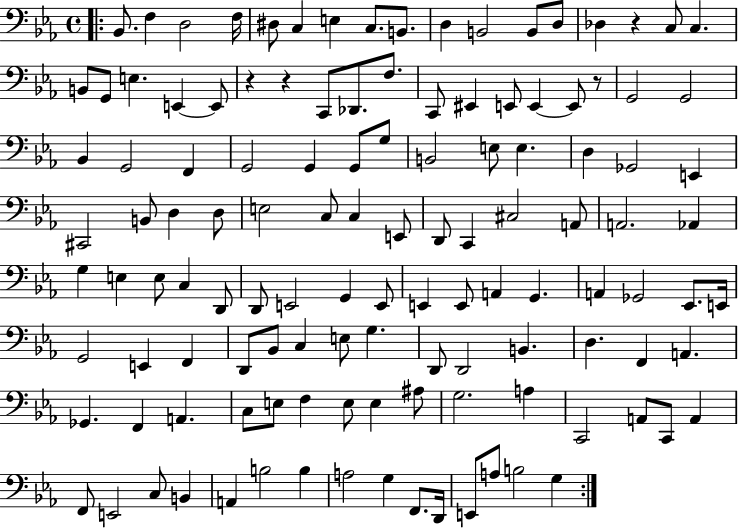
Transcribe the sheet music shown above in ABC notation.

X:1
T:
M:C
L:1/8
K:Eb clef=bass
|: B,,3/2 F,2 D,4 F,/2 | ^D, C,2 =E,2 C,3/2 =B,,3/2 | D,2 =B,,4 =B,, D, | _D,2 z2 C, C,3 |
=B,, G,, =E,3 =E,,2- =E,, | z2 z2 C,, _D,,3/2 F,3/2 | C,, ^E,,2 =E,, =E,,2- =E,, z | G,,4 G,,4 |
B,,2 G,,4 F,,2 | G,,4 G,,2 G,, G, | =B,,4 =E, =E,3 | D,2 _G,,4 =E,,2 |
^C,,4 =B,, D,2 D, | =E,4 C, C,2 =E,, | D,, C,,2 ^C,4 =A,, | =A,,6 _A,,2 |
G,2 =E,2 =E, C,2 D,, | D,, =E,,4 G,,2 =E,, | =E,,2 =E,, =A,,2 G,,3 | =A,,2 _G,,4 E,,3/2 =E,,/2 |
G,,4 =E,,2 F,,2 | D,, B,, C,2 =E, G,3 | D,, D,,4 =B,,3 | D,3 F,,2 =A,,3 |
_G,,3 F,,2 =A,,3 | C, =E, F,2 =E, =E,2 ^A, | G,6 =A,2 | C,,4 =A,, C,, =A,,2 |
F,, =E,,4 C, =B,,2 | =A,,2 =B,4 =B,2 | =A,4 G,2 F,,3/2 D,,/2 | =E,, =A, =B,4 G,2 :|